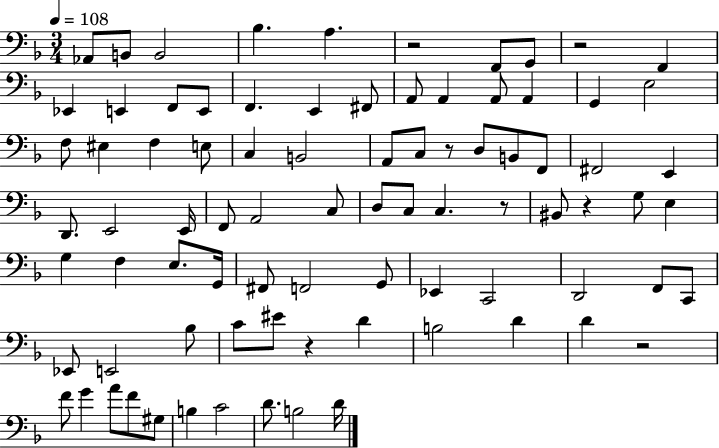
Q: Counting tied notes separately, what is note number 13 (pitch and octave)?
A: F2